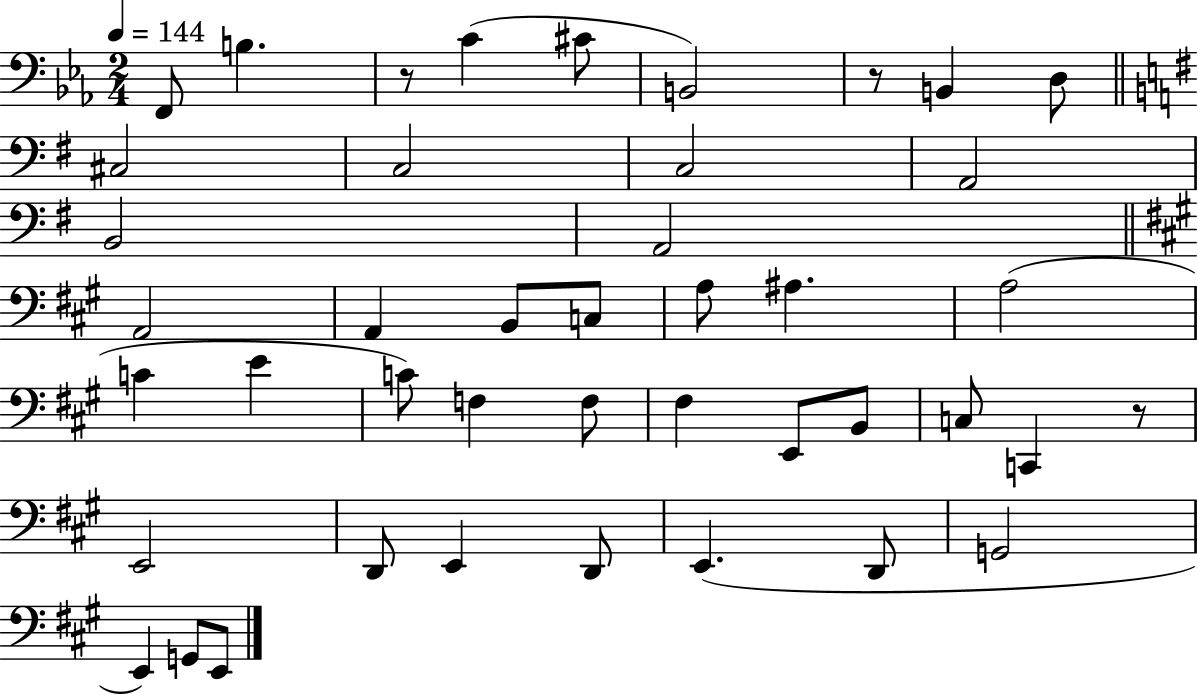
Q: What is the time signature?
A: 2/4